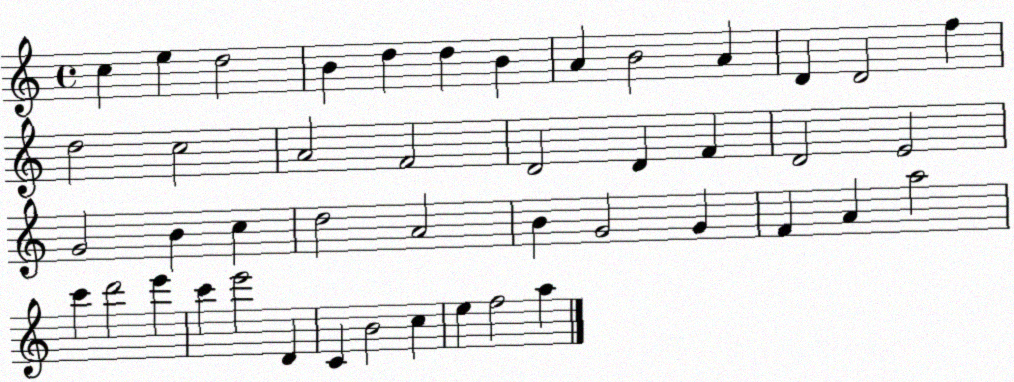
X:1
T:
M:C
L:1/8
K:C
c2 e2 d4 | B2 d2 d2 B2 | A2 B4 A2 | D2 D4 f2 |
d4 c4 | A4 F4 | D4 D2 F2 | D4 E4 |
G4 B2 c2 | d4 A4 | B2 G4 G2 | F2 A2 a4 |
c'2 d'4 e'2 | c'2 e'4 D2 | C2 B4 c2 | e2 f4 a2 |]